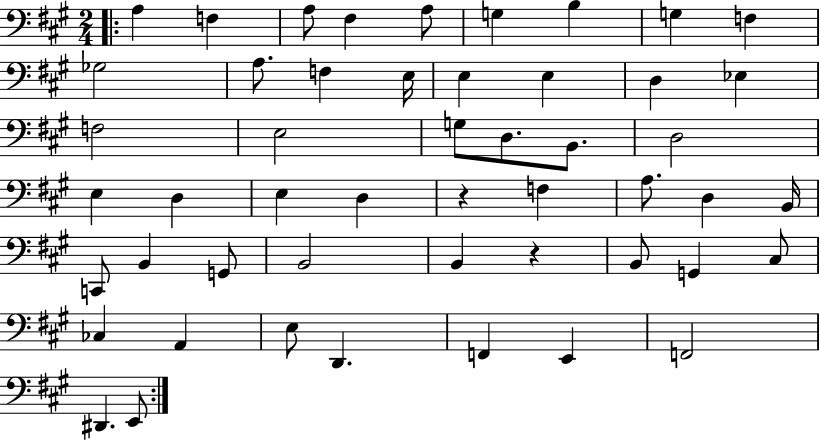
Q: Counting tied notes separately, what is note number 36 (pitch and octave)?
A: B2